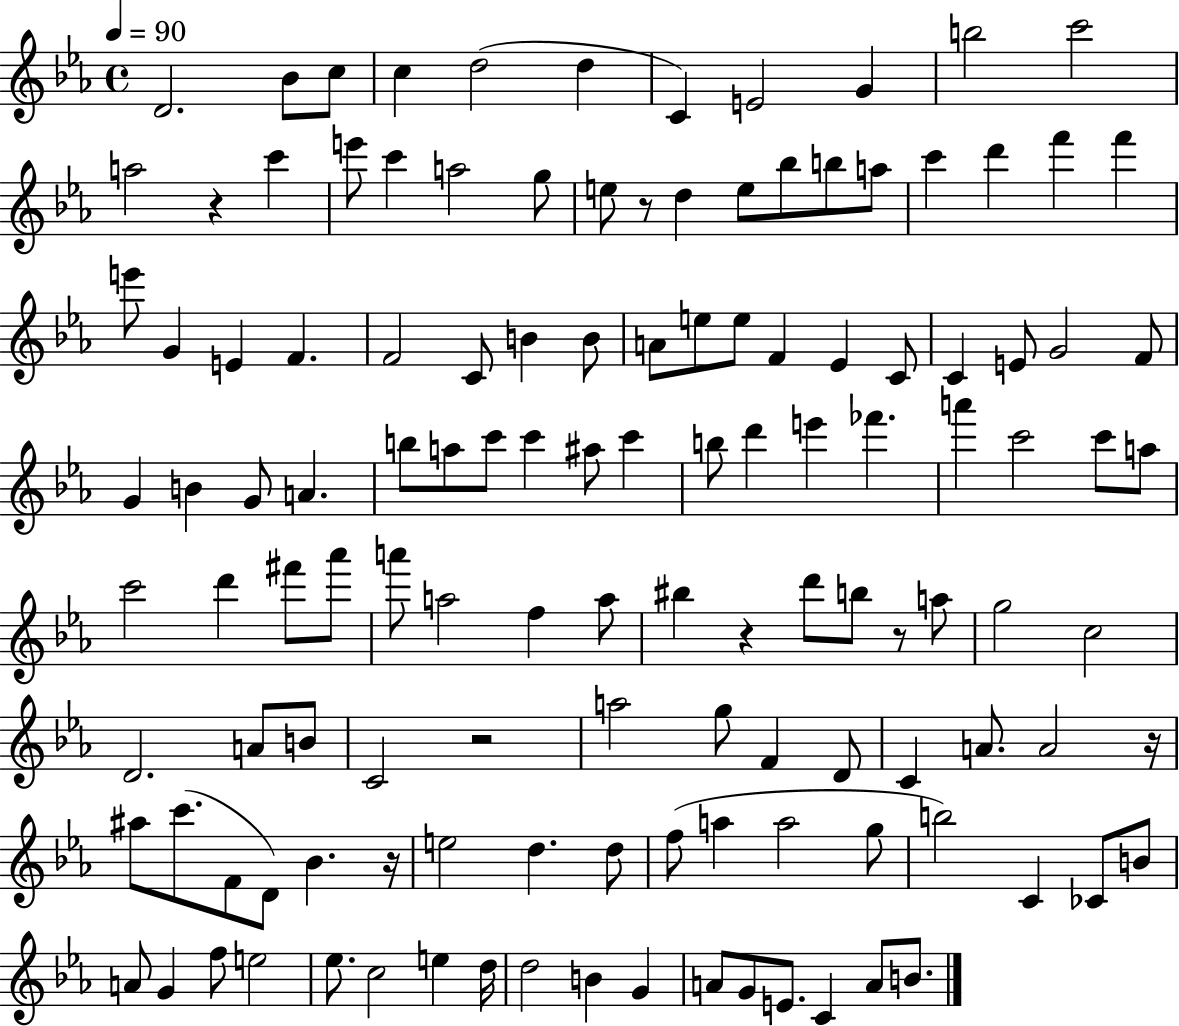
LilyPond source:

{
  \clef treble
  \time 4/4
  \defaultTimeSignature
  \key ees \major
  \tempo 4 = 90
  d'2. bes'8 c''8 | c''4 d''2( d''4 | c'4) e'2 g'4 | b''2 c'''2 | \break a''2 r4 c'''4 | e'''8 c'''4 a''2 g''8 | e''8 r8 d''4 e''8 bes''8 b''8 a''8 | c'''4 d'''4 f'''4 f'''4 | \break e'''8 g'4 e'4 f'4. | f'2 c'8 b'4 b'8 | a'8 e''8 e''8 f'4 ees'4 c'8 | c'4 e'8 g'2 f'8 | \break g'4 b'4 g'8 a'4. | b''8 a''8 c'''8 c'''4 ais''8 c'''4 | b''8 d'''4 e'''4 fes'''4. | a'''4 c'''2 c'''8 a''8 | \break c'''2 d'''4 fis'''8 aes'''8 | a'''8 a''2 f''4 a''8 | bis''4 r4 d'''8 b''8 r8 a''8 | g''2 c''2 | \break d'2. a'8 b'8 | c'2 r2 | a''2 g''8 f'4 d'8 | c'4 a'8. a'2 r16 | \break ais''8 c'''8.( f'8 d'8) bes'4. r16 | e''2 d''4. d''8 | f''8( a''4 a''2 g''8 | b''2) c'4 ces'8 b'8 | \break a'8 g'4 f''8 e''2 | ees''8. c''2 e''4 d''16 | d''2 b'4 g'4 | a'8 g'8 e'8. c'4 a'8 b'8. | \break \bar "|."
}